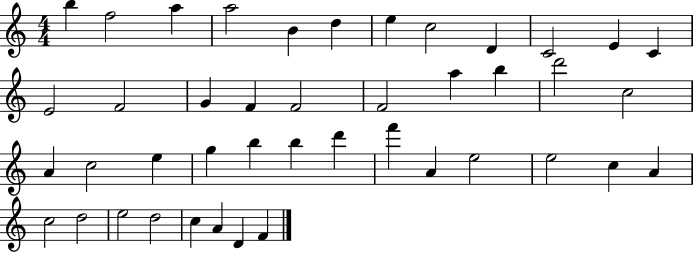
{
  \clef treble
  \numericTimeSignature
  \time 4/4
  \key c \major
  b''4 f''2 a''4 | a''2 b'4 d''4 | e''4 c''2 d'4 | c'2 e'4 c'4 | \break e'2 f'2 | g'4 f'4 f'2 | f'2 a''4 b''4 | d'''2 c''2 | \break a'4 c''2 e''4 | g''4 b''4 b''4 d'''4 | f'''4 a'4 e''2 | e''2 c''4 a'4 | \break c''2 d''2 | e''2 d''2 | c''4 a'4 d'4 f'4 | \bar "|."
}